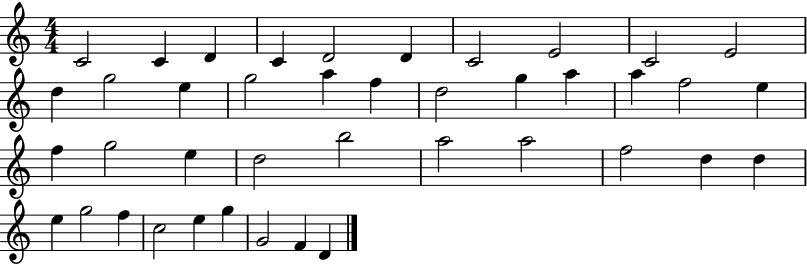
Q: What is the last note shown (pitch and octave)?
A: D4